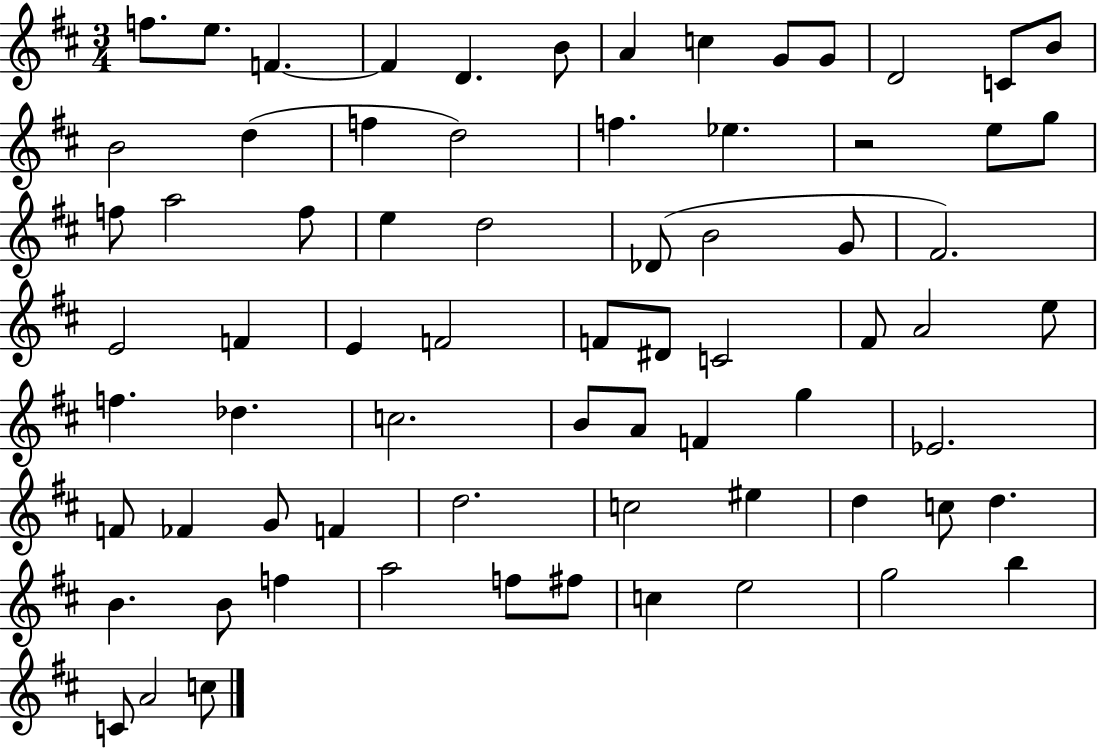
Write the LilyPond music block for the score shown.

{
  \clef treble
  \numericTimeSignature
  \time 3/4
  \key d \major
  f''8. e''8. f'4.~ | f'4 d'4. b'8 | a'4 c''4 g'8 g'8 | d'2 c'8 b'8 | \break b'2 d''4( | f''4 d''2) | f''4. ees''4. | r2 e''8 g''8 | \break f''8 a''2 f''8 | e''4 d''2 | des'8( b'2 g'8 | fis'2.) | \break e'2 f'4 | e'4 f'2 | f'8 dis'8 c'2 | fis'8 a'2 e''8 | \break f''4. des''4. | c''2. | b'8 a'8 f'4 g''4 | ees'2. | \break f'8 fes'4 g'8 f'4 | d''2. | c''2 eis''4 | d''4 c''8 d''4. | \break b'4. b'8 f''4 | a''2 f''8 fis''8 | c''4 e''2 | g''2 b''4 | \break c'8 a'2 c''8 | \bar "|."
}